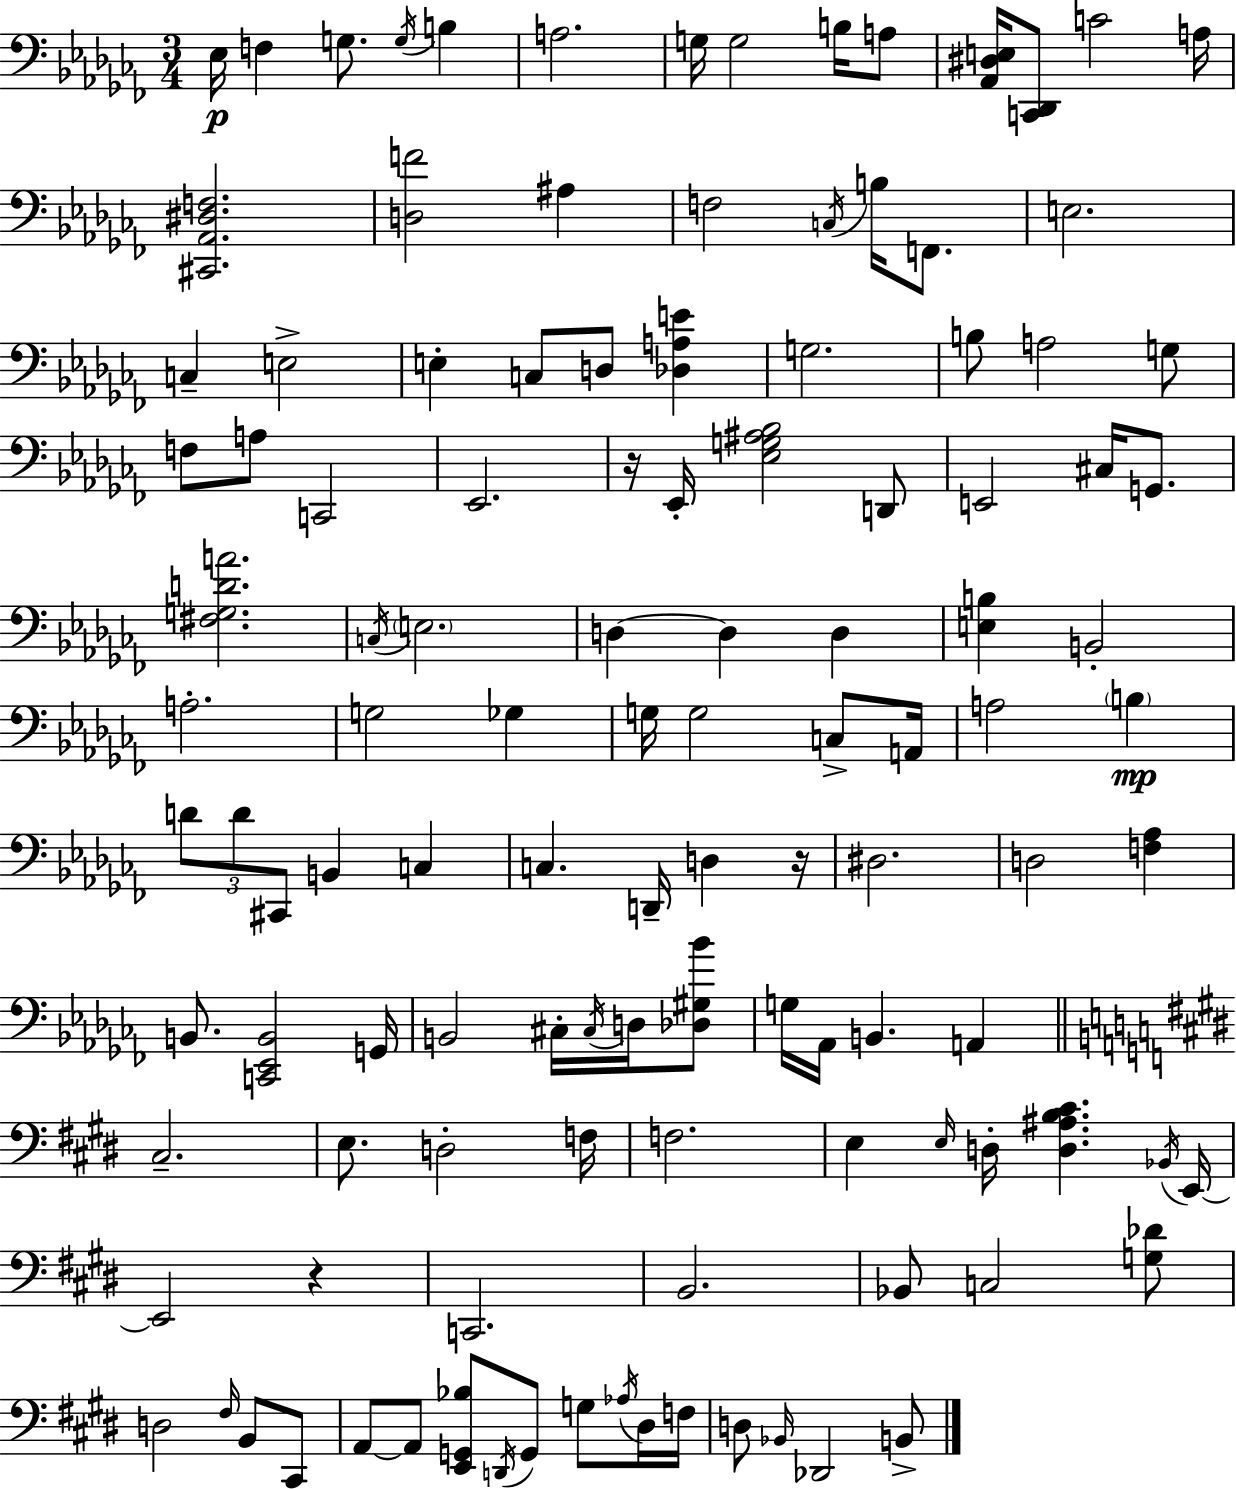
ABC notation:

X:1
T:
M:3/4
L:1/8
K:Abm clef=bass
!p!E,/2 =F,2 =G,3/2 {/=G,/2} =B,2 | =A,6 | =G,/2 =G,4 =B,/2 =A, | [A,,^D,=E,]/2 [=C,,_D,,] =C4 =A,/2 |
[^C,,A,,^D,=F,]6 | [=D,=F]4 ^A,2 | =F,4 {/=C,/2} =B,/2 =F,,3/2 | =E,6 |
!tenuto!=C,2 !accent!=E,4 | .=E,2 =C, =D, [_D,=A,=E]2 | =G,6 | =B, =A,4 =G, |
=F, =A, =C,,4 | E,,6 | z/2 .E,,/2 [E,=G,^A,B,]4 =D,, | =E,,4 ^C,/2 =G,,3/2 |
[^F,=G,=D=A]6 | {/=C,/2} =E,6 | =D,2- =D,2 =D,2 | [=E,=B,]2 .=B,,4 |
.=A,6 | =G,4 _G,2 | =G,/2 =G,4 !accent!=C, =A,,/2 | =A,4 !mp!=B,2 |
(3=D =D ^C,, =B,,2 =C,2 | =C,3 !tenuto!=D,,/2 =D,2 z/2 | ^D,6 | =D,4 [=F,A,]2 |
=B,,3/2 [=C,,E,,=B,,]4 =G,,/2 | =B,,4 .^C,/2 {/^C,/2} =D,/2 [_D,^G,_B] | =G,/2 A,,/2 =B,,3 =A,,2 ||
K:E clef=bass
!tenuto!C,6 | E,3/2 .=D,4 =F,/2 | =F,6 | E,2 {E,/2} .=D,/2 [=D,^A,B,C]3 {/_B,,/2} E,,/2- |
E,,4 z2 | =C,,6 | B,,6 | _B,, =C,4 [=G,_D] |
=D,4 {F,/2} B,, C,, | A,,- A,, [E,,=G,,_B,] {/=D,,/2} =G,, =G, {/_A,/2} ^D,/2 =F,/2 | =D, {_B,,/2} _D,,4 !accent!=B,, |]